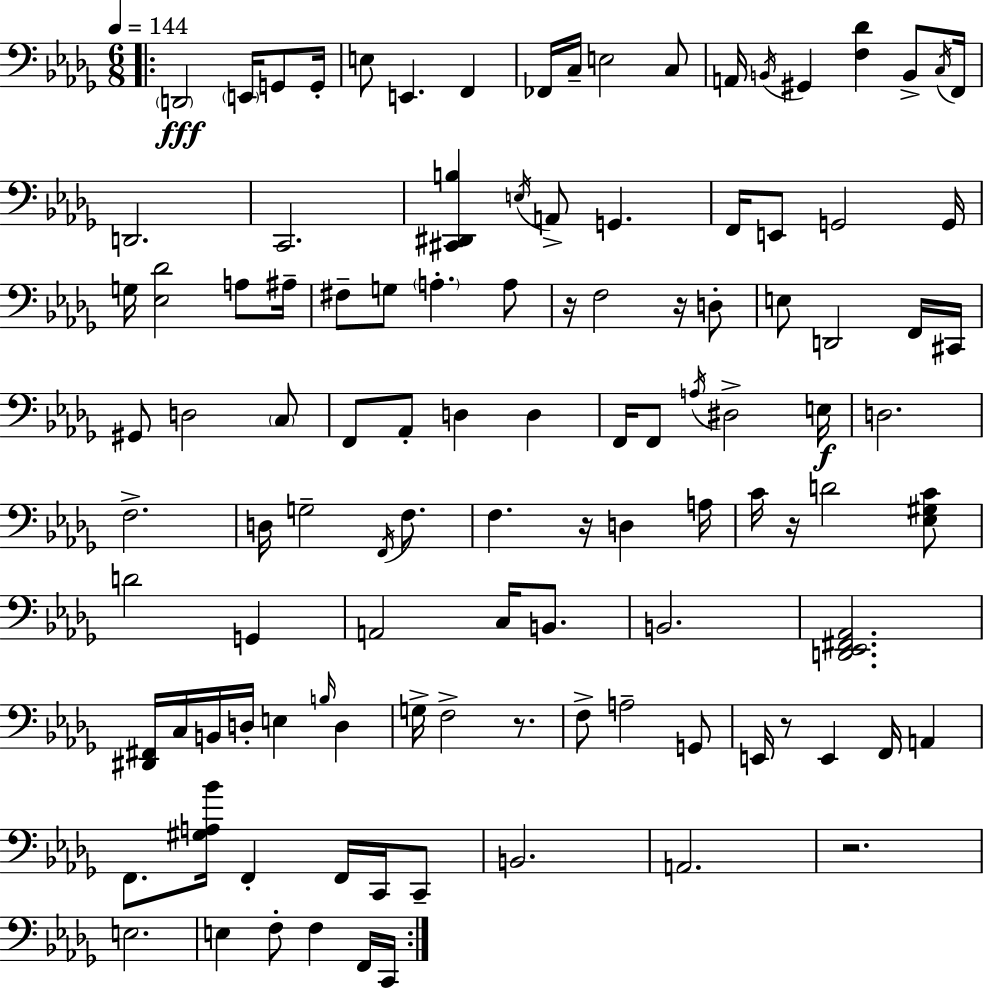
{
  \clef bass
  \numericTimeSignature
  \time 6/8
  \key bes \minor
  \tempo 4 = 144
  \repeat volta 2 { \bar ".|:" \parenthesize d,2\fff \parenthesize e,16 g,8 g,16-. | e8 e,4. f,4 | fes,16 c16-- e2 c8 | a,16 \acciaccatura { b,16 } gis,4 <f des'>4 b,8-> \acciaccatura { c16 } f,16 | \break d,2. | c,2. | <cis, dis, b>4 \acciaccatura { e16 } a,8-> g,4. | f,16 e,8 g,2 g,16 | \break g16 <ees des'>2 a8 ais16-- | fis8-- g8 \parenthesize a4.-. a8 | r16 f2 r16 d8-. | e8 d,2 f,16 cis,16 | \break gis,8 d2 \parenthesize c8 | f,8 aes,8-. d4 d4 | f,16 f,8 \acciaccatura { a16 } dis2-> e16\f | d2. | \break f2.-> | d16 g2-- \acciaccatura { f,16 } f8. | f4. r16 d4 a16 | c'16 r16 d'2 <ees gis c'>8 | \break d'2 g,4 | a,2 c16 b,8. | b,2. | <d, ees, fis, aes,>2. | \break <dis, fis,>16 c16 b,16 d16-. e4 \grace { b16 } d4 | g16-> f2-> r8. | f8-> a2-- g,8 | e,16 r8 e,4 f,16 a,4 | \break f,8. <gis a bes'>16 f,4-. f,16 c,16 c,8-- | b,2. | a,2. | r2. | \break e2. | e4 f8-. f4 f,16 c,16 | }
}